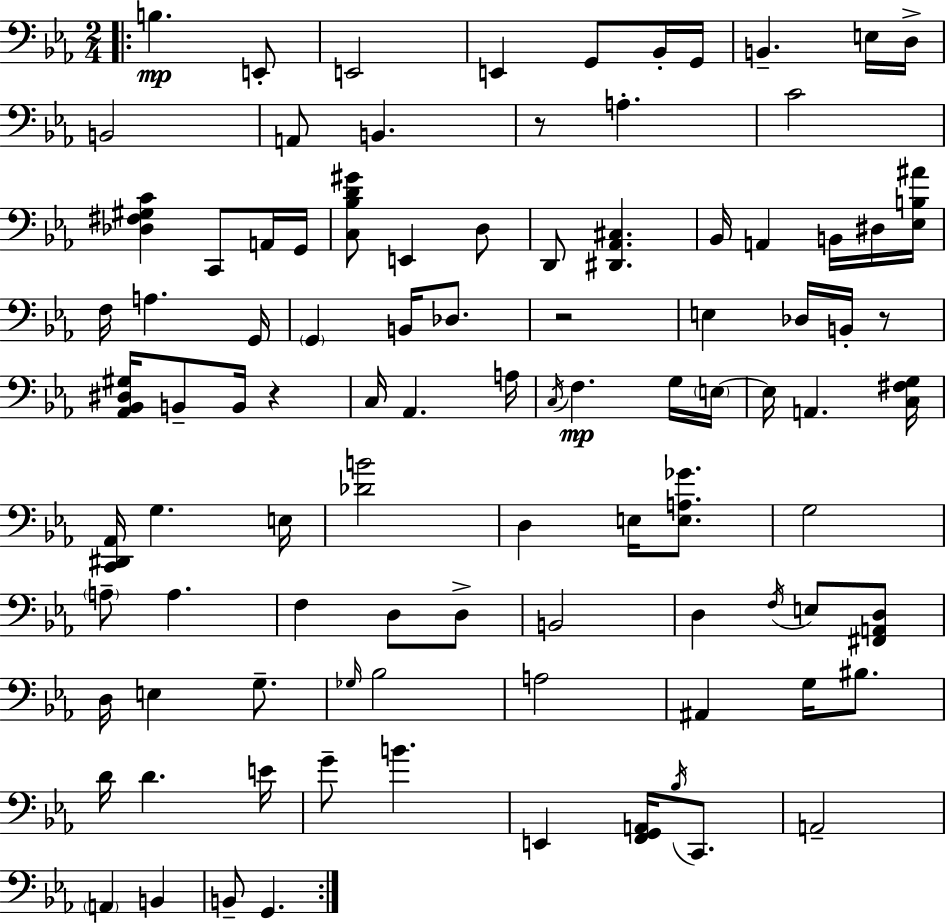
B3/q. E2/e E2/h E2/q G2/e Bb2/s G2/s B2/q. E3/s D3/s B2/h A2/e B2/q. R/e A3/q. C4/h [Db3,F#3,G#3,C4]/q C2/e A2/s G2/s [C3,Bb3,D4,G#4]/e E2/q D3/e D2/e [D#2,Ab2,C#3]/q. Bb2/s A2/q B2/s D#3/s [Eb3,B3,A#4]/s F3/s A3/q. G2/s G2/q B2/s Db3/e. R/h E3/q Db3/s B2/s R/e [Ab2,Bb2,D#3,G#3]/s B2/e B2/s R/q C3/s Ab2/q. A3/s {C3/s} F3/q. G3/s E3/s E3/s A2/q. [C3,F#3,G3]/s [C2,D#2,Ab2]/s G3/q. E3/s [Db4,B4]/h D3/q E3/s [E3,A3,Gb4]/e. G3/h A3/e A3/q. F3/q D3/e D3/e B2/h D3/q {F3/s} E3/e [F#2,A2,D3]/e D3/s E3/q G3/e. {Gb3/s} Bb3/h A3/h A#2/q G3/s B#3/e. D4/s D4/q. E4/s G4/e B4/q. E2/q [F2,G2,A2]/s {Bb3/s} C2/e. A2/h A2/q B2/q B2/e G2/q.